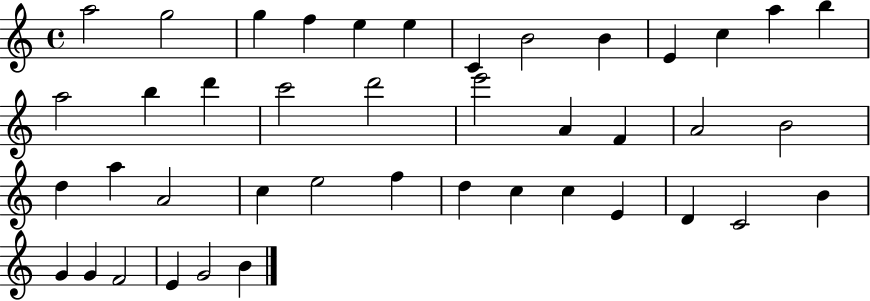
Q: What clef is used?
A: treble